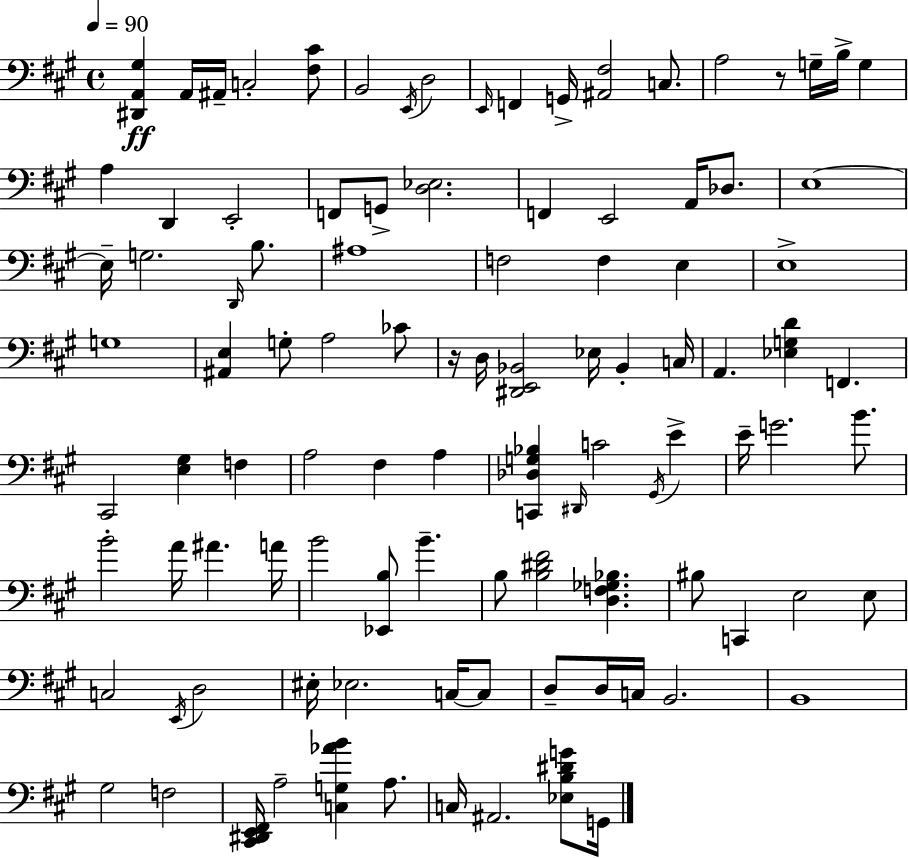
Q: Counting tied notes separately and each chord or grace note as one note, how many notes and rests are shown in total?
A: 102